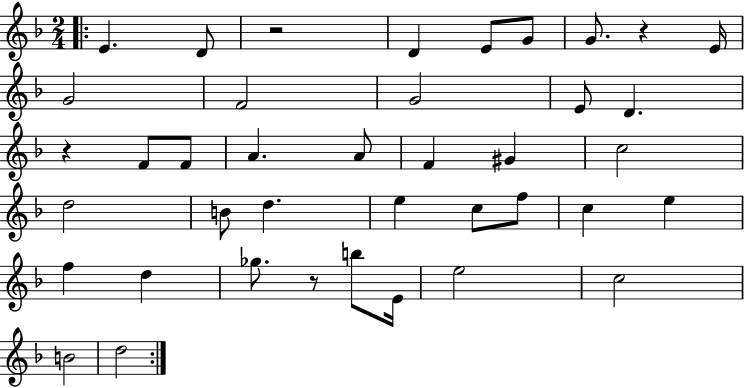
{
  \clef treble
  \numericTimeSignature
  \time 2/4
  \key f \major
  \repeat volta 2 { \bar ".|:" e'4. d'8 | r2 | d'4 e'8 g'8 | g'8. r4 e'16 | \break g'2 | f'2 | g'2 | e'8 d'4. | \break r4 f'8 f'8 | a'4. a'8 | f'4 gis'4 | c''2 | \break d''2 | b'8 d''4. | e''4 c''8 f''8 | c''4 e''4 | \break f''4 d''4 | ges''8. r8 b''8 e'16 | e''2 | c''2 | \break b'2 | d''2 | }
}